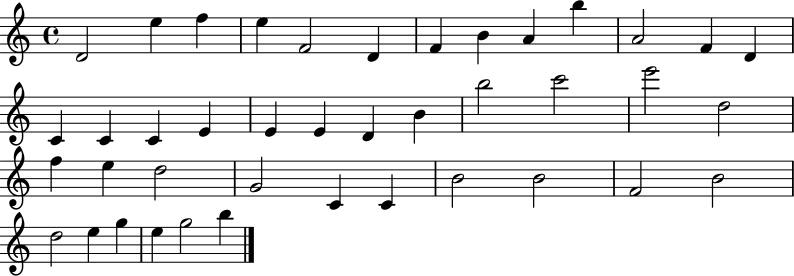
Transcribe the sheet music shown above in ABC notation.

X:1
T:
M:C
L:1/8
K:C
D4 e2 f2 | e2 F4 D2 | F2 B2 A2 b2 | A4 F2 D2 |
C2 C2 C2 E2 | E2 E2 D2 B2 | b4 c'4 | e'4 d4 |
f2 e2 d4 | G4 C2 C2 | B4 B4 | F4 B4 |
d4 e2 g2 | e2 g4 b2 |]